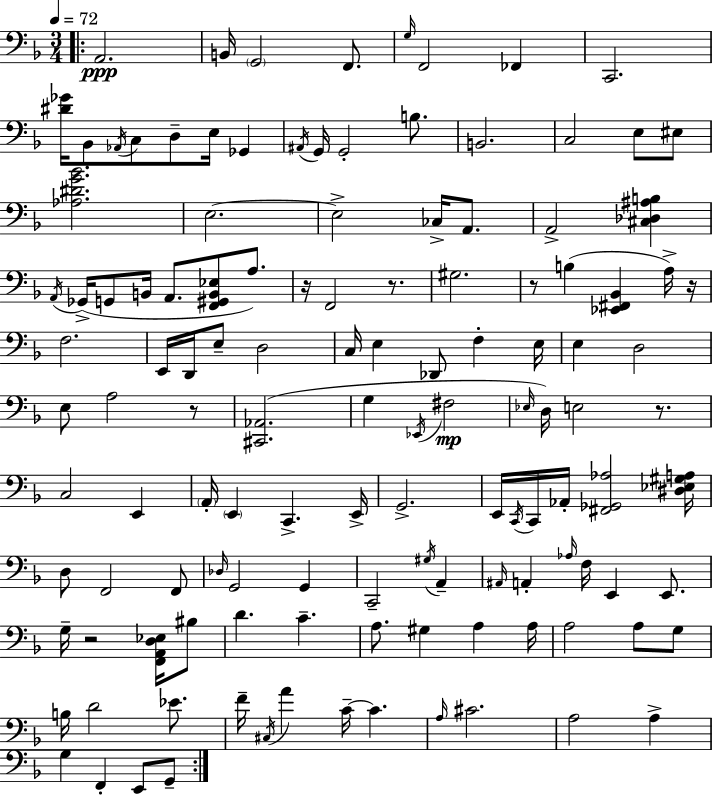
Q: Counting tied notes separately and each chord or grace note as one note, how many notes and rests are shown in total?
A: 126